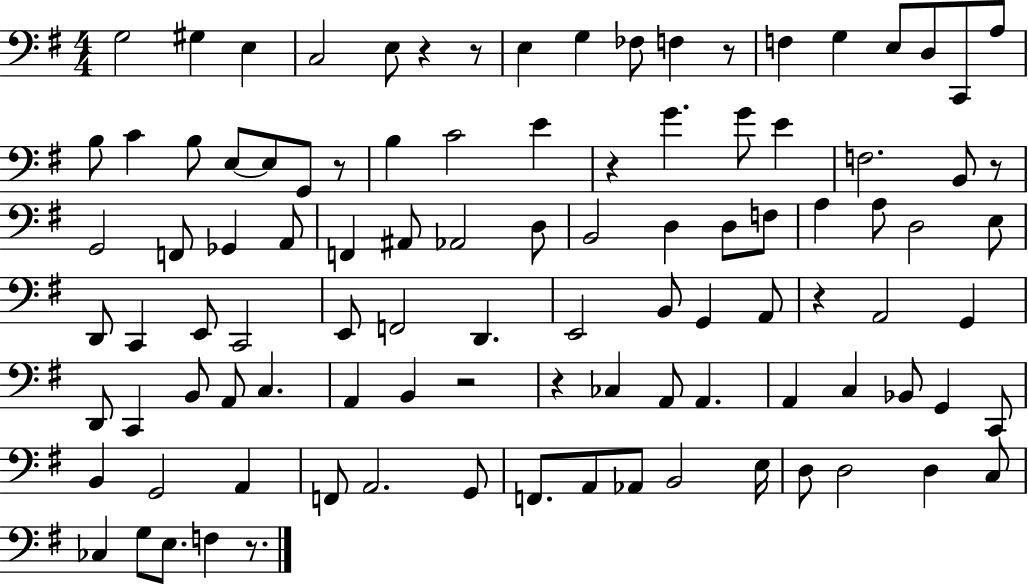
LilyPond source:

{
  \clef bass
  \numericTimeSignature
  \time 4/4
  \key g \major
  g2 gis4 e4 | c2 e8 r4 r8 | e4 g4 fes8 f4 r8 | f4 g4 e8 d8 c,8 a8 | \break b8 c'4 b8 e8~ e8 g,8 r8 | b4 c'2 e'4 | r4 g'4. g'8 e'4 | f2. b,8 r8 | \break g,2 f,8 ges,4 a,8 | f,4 ais,8 aes,2 d8 | b,2 d4 d8 f8 | a4 a8 d2 e8 | \break d,8 c,4 e,8 c,2 | e,8 f,2 d,4. | e,2 b,8 g,4 a,8 | r4 a,2 g,4 | \break d,8 c,4 b,8 a,8 c4. | a,4 b,4 r2 | r4 ces4 a,8 a,4. | a,4 c4 bes,8 g,4 c,8 | \break b,4 g,2 a,4 | f,8 a,2. g,8 | f,8. a,8 aes,8 b,2 e16 | d8 d2 d4 c8 | \break ces4 g8 e8. f4 r8. | \bar "|."
}